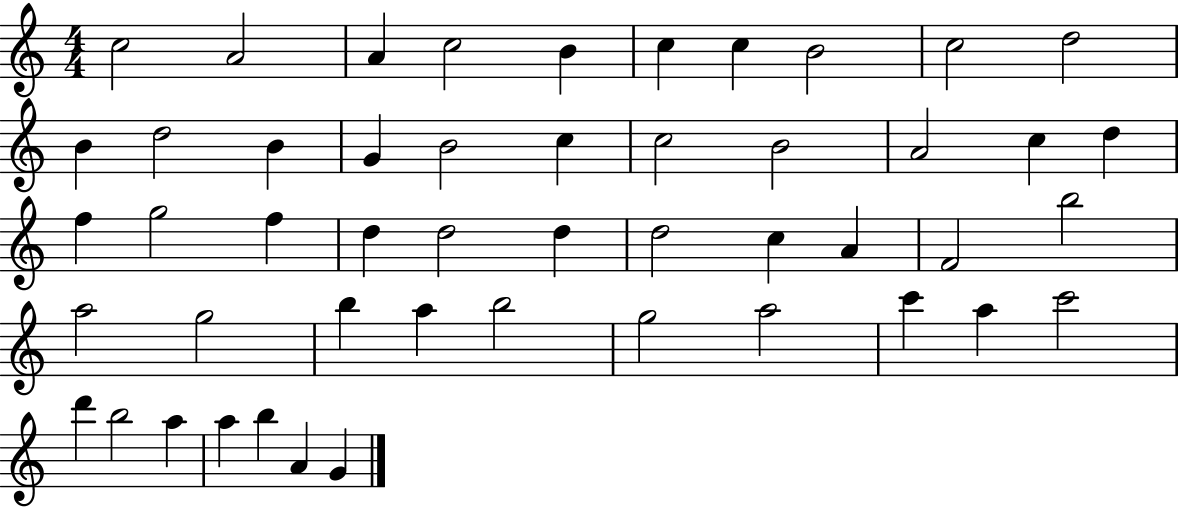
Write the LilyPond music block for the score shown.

{
  \clef treble
  \numericTimeSignature
  \time 4/4
  \key c \major
  c''2 a'2 | a'4 c''2 b'4 | c''4 c''4 b'2 | c''2 d''2 | \break b'4 d''2 b'4 | g'4 b'2 c''4 | c''2 b'2 | a'2 c''4 d''4 | \break f''4 g''2 f''4 | d''4 d''2 d''4 | d''2 c''4 a'4 | f'2 b''2 | \break a''2 g''2 | b''4 a''4 b''2 | g''2 a''2 | c'''4 a''4 c'''2 | \break d'''4 b''2 a''4 | a''4 b''4 a'4 g'4 | \bar "|."
}